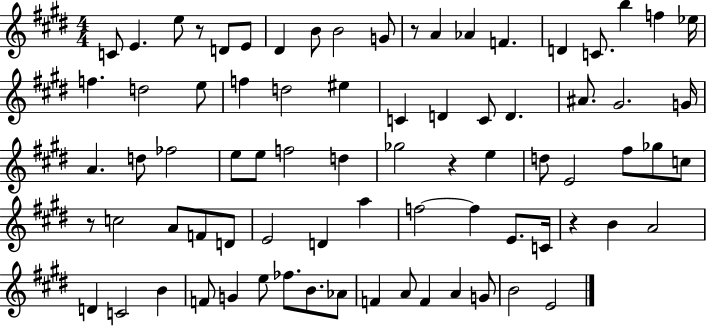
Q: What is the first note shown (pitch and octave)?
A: C4